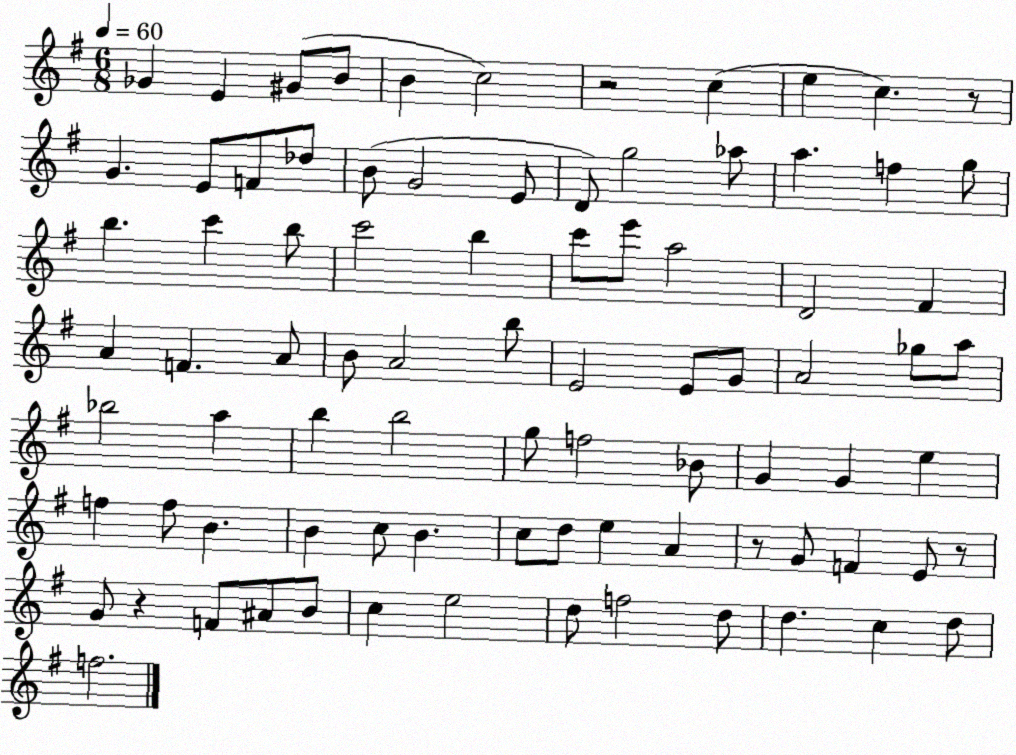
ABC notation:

X:1
T:
M:6/8
L:1/8
Q:1/4=60
K:G
_G2 E2 (^G B | B2 c4) | z4 (c2 | e2 c3) z |
G3 E =F _d | (B G4 E | D) g4 _a | a3 =f2 g |
b3 c'2 b | c'4 b2 | c' e' a4 | D4 F2 |
A2 =F3 A | B A4 b | E4 E G | A4 _g a |
_b4 a2 | b2 b4 | g =f4 _B | G2 G2 e2 |
=f2 =f B3 | B2 c B3 | c d e2 A2 | z G =F2 E z |
G z2 =F ^A B | c2 e4 | d =f4 d | d3 c2 d |
=f6 |]